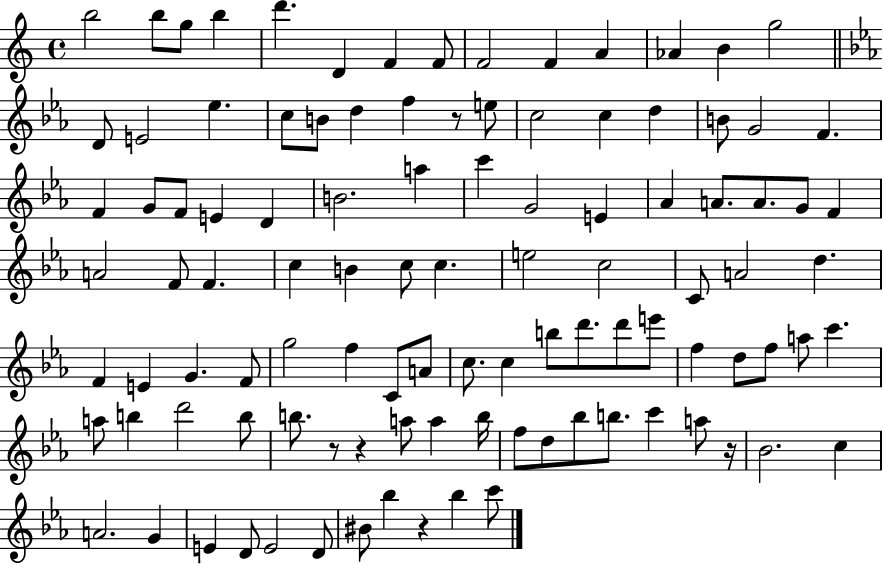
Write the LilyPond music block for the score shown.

{
  \clef treble
  \time 4/4
  \defaultTimeSignature
  \key c \major
  b''2 b''8 g''8 b''4 | d'''4. d'4 f'4 f'8 | f'2 f'4 a'4 | aes'4 b'4 g''2 | \break \bar "||" \break \key ees \major d'8 e'2 ees''4. | c''8 b'8 d''4 f''4 r8 e''8 | c''2 c''4 d''4 | b'8 g'2 f'4. | \break f'4 g'8 f'8 e'4 d'4 | b'2. a''4 | c'''4 g'2 e'4 | aes'4 a'8. a'8. g'8 f'4 | \break a'2 f'8 f'4. | c''4 b'4 c''8 c''4. | e''2 c''2 | c'8 a'2 d''4. | \break f'4 e'4 g'4. f'8 | g''2 f''4 c'8 a'8 | c''8. c''4 b''8 d'''8. d'''8 e'''8 | f''4 d''8 f''8 a''8 c'''4. | \break a''8 b''4 d'''2 b''8 | b''8. r8 r4 a''8 a''4 b''16 | f''8 d''8 bes''8 b''8. c'''4 a''8 r16 | bes'2. c''4 | \break a'2. g'4 | e'4 d'8 e'2 d'8 | bis'8 bes''4 r4 bes''4 c'''8 | \bar "|."
}